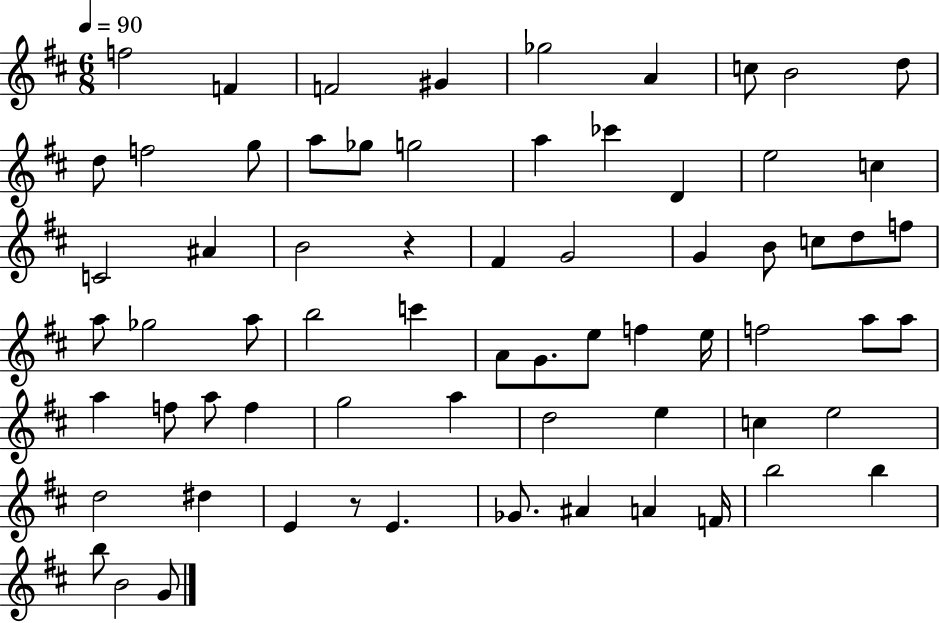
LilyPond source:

{
  \clef treble
  \numericTimeSignature
  \time 6/8
  \key d \major
  \tempo 4 = 90
  f''2 f'4 | f'2 gis'4 | ges''2 a'4 | c''8 b'2 d''8 | \break d''8 f''2 g''8 | a''8 ges''8 g''2 | a''4 ces'''4 d'4 | e''2 c''4 | \break c'2 ais'4 | b'2 r4 | fis'4 g'2 | g'4 b'8 c''8 d''8 f''8 | \break a''8 ges''2 a''8 | b''2 c'''4 | a'8 g'8. e''8 f''4 e''16 | f''2 a''8 a''8 | \break a''4 f''8 a''8 f''4 | g''2 a''4 | d''2 e''4 | c''4 e''2 | \break d''2 dis''4 | e'4 r8 e'4. | ges'8. ais'4 a'4 f'16 | b''2 b''4 | \break b''8 b'2 g'8 | \bar "|."
}